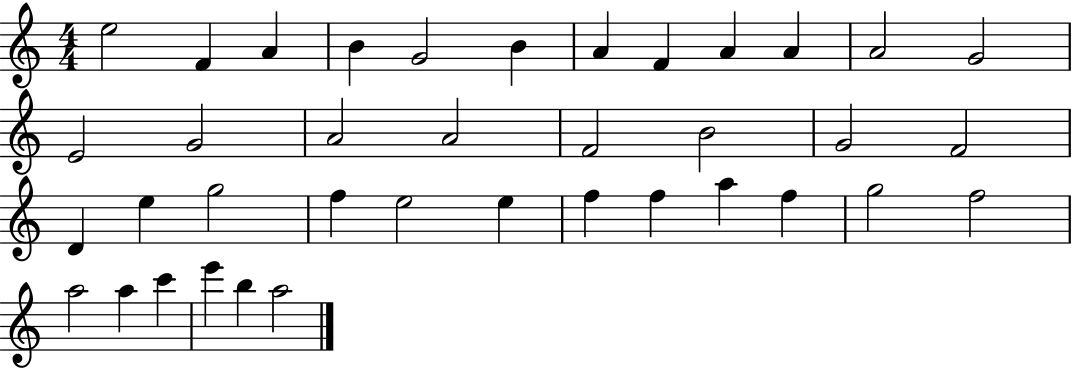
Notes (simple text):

E5/h F4/q A4/q B4/q G4/h B4/q A4/q F4/q A4/q A4/q A4/h G4/h E4/h G4/h A4/h A4/h F4/h B4/h G4/h F4/h D4/q E5/q G5/h F5/q E5/h E5/q F5/q F5/q A5/q F5/q G5/h F5/h A5/h A5/q C6/q E6/q B5/q A5/h